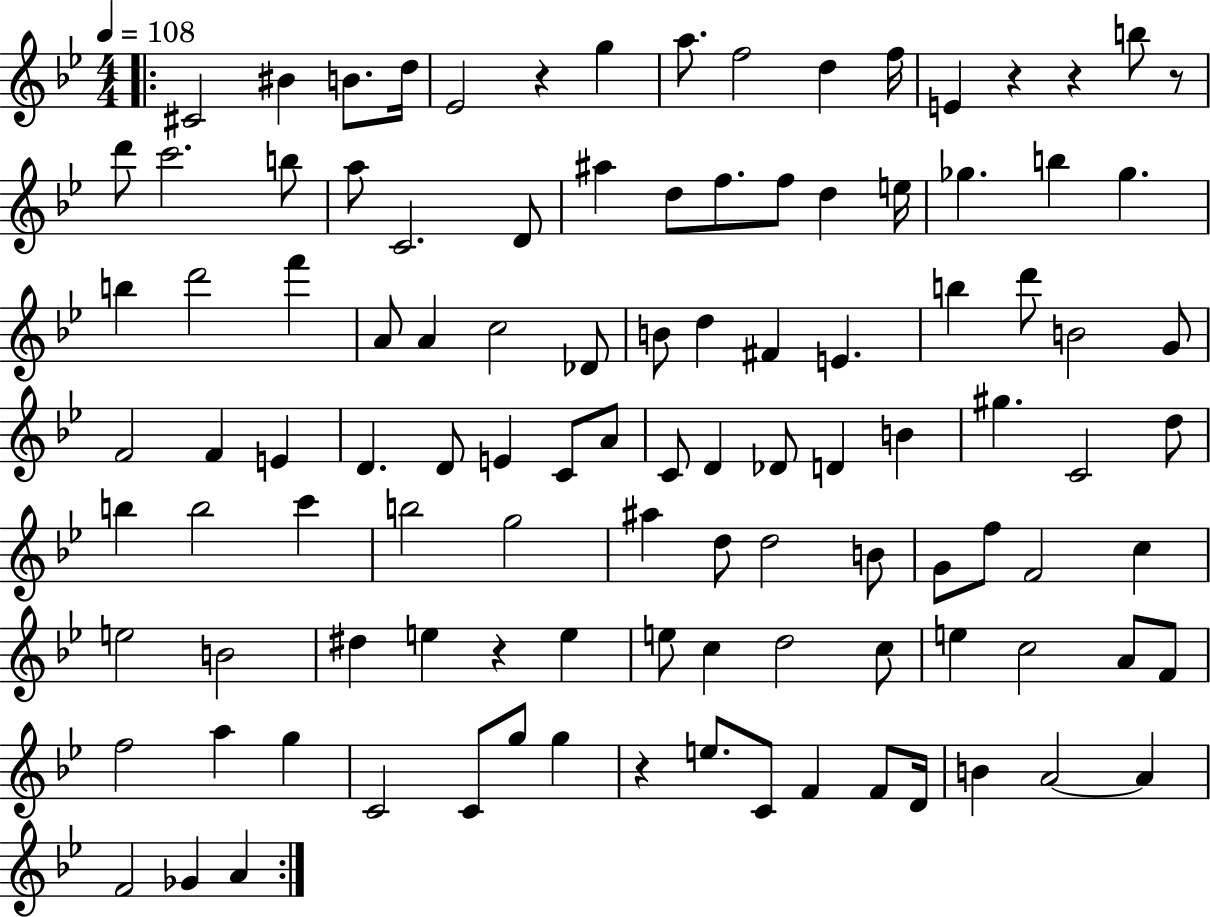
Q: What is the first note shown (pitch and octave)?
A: C#4